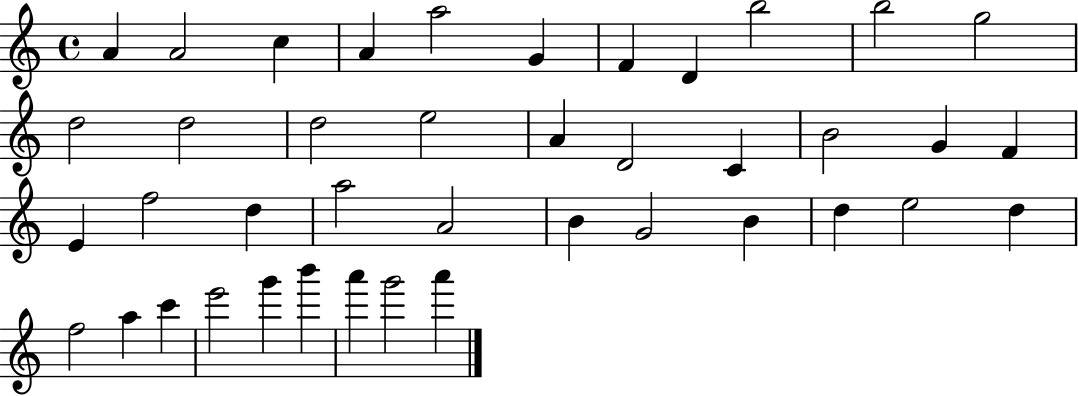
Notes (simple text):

A4/q A4/h C5/q A4/q A5/h G4/q F4/q D4/q B5/h B5/h G5/h D5/h D5/h D5/h E5/h A4/q D4/h C4/q B4/h G4/q F4/q E4/q F5/h D5/q A5/h A4/h B4/q G4/h B4/q D5/q E5/h D5/q F5/h A5/q C6/q E6/h G6/q B6/q A6/q G6/h A6/q